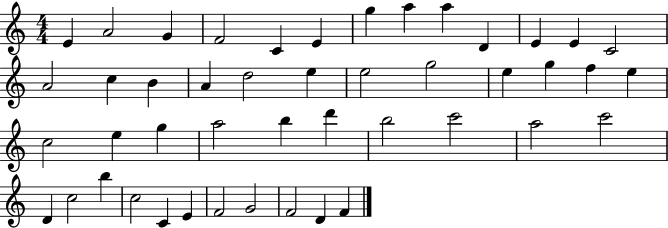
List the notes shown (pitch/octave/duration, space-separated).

E4/q A4/h G4/q F4/h C4/q E4/q G5/q A5/q A5/q D4/q E4/q E4/q C4/h A4/h C5/q B4/q A4/q D5/h E5/q E5/h G5/h E5/q G5/q F5/q E5/q C5/h E5/q G5/q A5/h B5/q D6/q B5/h C6/h A5/h C6/h D4/q C5/h B5/q C5/h C4/q E4/q F4/h G4/h F4/h D4/q F4/q